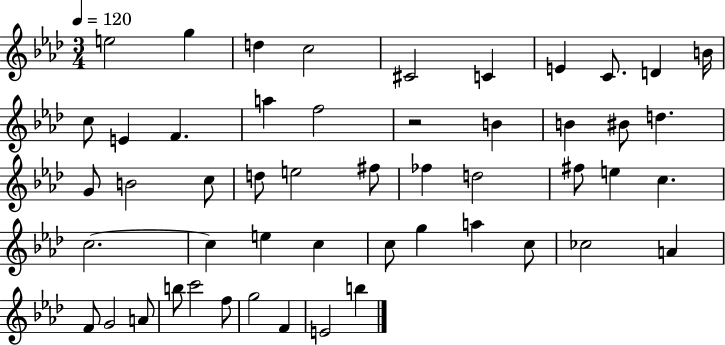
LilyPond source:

{
  \clef treble
  \numericTimeSignature
  \time 3/4
  \key aes \major
  \tempo 4 = 120
  e''2 g''4 | d''4 c''2 | cis'2 c'4 | e'4 c'8. d'4 b'16 | \break c''8 e'4 f'4. | a''4 f''2 | r2 b'4 | b'4 bis'8 d''4. | \break g'8 b'2 c''8 | d''8 e''2 fis''8 | fes''4 d''2 | fis''8 e''4 c''4. | \break c''2.~ | c''4 e''4 c''4 | c''8 g''4 a''4 c''8 | ces''2 a'4 | \break f'8 g'2 a'8 | b''8 c'''2 f''8 | g''2 f'4 | e'2 b''4 | \break \bar "|."
}